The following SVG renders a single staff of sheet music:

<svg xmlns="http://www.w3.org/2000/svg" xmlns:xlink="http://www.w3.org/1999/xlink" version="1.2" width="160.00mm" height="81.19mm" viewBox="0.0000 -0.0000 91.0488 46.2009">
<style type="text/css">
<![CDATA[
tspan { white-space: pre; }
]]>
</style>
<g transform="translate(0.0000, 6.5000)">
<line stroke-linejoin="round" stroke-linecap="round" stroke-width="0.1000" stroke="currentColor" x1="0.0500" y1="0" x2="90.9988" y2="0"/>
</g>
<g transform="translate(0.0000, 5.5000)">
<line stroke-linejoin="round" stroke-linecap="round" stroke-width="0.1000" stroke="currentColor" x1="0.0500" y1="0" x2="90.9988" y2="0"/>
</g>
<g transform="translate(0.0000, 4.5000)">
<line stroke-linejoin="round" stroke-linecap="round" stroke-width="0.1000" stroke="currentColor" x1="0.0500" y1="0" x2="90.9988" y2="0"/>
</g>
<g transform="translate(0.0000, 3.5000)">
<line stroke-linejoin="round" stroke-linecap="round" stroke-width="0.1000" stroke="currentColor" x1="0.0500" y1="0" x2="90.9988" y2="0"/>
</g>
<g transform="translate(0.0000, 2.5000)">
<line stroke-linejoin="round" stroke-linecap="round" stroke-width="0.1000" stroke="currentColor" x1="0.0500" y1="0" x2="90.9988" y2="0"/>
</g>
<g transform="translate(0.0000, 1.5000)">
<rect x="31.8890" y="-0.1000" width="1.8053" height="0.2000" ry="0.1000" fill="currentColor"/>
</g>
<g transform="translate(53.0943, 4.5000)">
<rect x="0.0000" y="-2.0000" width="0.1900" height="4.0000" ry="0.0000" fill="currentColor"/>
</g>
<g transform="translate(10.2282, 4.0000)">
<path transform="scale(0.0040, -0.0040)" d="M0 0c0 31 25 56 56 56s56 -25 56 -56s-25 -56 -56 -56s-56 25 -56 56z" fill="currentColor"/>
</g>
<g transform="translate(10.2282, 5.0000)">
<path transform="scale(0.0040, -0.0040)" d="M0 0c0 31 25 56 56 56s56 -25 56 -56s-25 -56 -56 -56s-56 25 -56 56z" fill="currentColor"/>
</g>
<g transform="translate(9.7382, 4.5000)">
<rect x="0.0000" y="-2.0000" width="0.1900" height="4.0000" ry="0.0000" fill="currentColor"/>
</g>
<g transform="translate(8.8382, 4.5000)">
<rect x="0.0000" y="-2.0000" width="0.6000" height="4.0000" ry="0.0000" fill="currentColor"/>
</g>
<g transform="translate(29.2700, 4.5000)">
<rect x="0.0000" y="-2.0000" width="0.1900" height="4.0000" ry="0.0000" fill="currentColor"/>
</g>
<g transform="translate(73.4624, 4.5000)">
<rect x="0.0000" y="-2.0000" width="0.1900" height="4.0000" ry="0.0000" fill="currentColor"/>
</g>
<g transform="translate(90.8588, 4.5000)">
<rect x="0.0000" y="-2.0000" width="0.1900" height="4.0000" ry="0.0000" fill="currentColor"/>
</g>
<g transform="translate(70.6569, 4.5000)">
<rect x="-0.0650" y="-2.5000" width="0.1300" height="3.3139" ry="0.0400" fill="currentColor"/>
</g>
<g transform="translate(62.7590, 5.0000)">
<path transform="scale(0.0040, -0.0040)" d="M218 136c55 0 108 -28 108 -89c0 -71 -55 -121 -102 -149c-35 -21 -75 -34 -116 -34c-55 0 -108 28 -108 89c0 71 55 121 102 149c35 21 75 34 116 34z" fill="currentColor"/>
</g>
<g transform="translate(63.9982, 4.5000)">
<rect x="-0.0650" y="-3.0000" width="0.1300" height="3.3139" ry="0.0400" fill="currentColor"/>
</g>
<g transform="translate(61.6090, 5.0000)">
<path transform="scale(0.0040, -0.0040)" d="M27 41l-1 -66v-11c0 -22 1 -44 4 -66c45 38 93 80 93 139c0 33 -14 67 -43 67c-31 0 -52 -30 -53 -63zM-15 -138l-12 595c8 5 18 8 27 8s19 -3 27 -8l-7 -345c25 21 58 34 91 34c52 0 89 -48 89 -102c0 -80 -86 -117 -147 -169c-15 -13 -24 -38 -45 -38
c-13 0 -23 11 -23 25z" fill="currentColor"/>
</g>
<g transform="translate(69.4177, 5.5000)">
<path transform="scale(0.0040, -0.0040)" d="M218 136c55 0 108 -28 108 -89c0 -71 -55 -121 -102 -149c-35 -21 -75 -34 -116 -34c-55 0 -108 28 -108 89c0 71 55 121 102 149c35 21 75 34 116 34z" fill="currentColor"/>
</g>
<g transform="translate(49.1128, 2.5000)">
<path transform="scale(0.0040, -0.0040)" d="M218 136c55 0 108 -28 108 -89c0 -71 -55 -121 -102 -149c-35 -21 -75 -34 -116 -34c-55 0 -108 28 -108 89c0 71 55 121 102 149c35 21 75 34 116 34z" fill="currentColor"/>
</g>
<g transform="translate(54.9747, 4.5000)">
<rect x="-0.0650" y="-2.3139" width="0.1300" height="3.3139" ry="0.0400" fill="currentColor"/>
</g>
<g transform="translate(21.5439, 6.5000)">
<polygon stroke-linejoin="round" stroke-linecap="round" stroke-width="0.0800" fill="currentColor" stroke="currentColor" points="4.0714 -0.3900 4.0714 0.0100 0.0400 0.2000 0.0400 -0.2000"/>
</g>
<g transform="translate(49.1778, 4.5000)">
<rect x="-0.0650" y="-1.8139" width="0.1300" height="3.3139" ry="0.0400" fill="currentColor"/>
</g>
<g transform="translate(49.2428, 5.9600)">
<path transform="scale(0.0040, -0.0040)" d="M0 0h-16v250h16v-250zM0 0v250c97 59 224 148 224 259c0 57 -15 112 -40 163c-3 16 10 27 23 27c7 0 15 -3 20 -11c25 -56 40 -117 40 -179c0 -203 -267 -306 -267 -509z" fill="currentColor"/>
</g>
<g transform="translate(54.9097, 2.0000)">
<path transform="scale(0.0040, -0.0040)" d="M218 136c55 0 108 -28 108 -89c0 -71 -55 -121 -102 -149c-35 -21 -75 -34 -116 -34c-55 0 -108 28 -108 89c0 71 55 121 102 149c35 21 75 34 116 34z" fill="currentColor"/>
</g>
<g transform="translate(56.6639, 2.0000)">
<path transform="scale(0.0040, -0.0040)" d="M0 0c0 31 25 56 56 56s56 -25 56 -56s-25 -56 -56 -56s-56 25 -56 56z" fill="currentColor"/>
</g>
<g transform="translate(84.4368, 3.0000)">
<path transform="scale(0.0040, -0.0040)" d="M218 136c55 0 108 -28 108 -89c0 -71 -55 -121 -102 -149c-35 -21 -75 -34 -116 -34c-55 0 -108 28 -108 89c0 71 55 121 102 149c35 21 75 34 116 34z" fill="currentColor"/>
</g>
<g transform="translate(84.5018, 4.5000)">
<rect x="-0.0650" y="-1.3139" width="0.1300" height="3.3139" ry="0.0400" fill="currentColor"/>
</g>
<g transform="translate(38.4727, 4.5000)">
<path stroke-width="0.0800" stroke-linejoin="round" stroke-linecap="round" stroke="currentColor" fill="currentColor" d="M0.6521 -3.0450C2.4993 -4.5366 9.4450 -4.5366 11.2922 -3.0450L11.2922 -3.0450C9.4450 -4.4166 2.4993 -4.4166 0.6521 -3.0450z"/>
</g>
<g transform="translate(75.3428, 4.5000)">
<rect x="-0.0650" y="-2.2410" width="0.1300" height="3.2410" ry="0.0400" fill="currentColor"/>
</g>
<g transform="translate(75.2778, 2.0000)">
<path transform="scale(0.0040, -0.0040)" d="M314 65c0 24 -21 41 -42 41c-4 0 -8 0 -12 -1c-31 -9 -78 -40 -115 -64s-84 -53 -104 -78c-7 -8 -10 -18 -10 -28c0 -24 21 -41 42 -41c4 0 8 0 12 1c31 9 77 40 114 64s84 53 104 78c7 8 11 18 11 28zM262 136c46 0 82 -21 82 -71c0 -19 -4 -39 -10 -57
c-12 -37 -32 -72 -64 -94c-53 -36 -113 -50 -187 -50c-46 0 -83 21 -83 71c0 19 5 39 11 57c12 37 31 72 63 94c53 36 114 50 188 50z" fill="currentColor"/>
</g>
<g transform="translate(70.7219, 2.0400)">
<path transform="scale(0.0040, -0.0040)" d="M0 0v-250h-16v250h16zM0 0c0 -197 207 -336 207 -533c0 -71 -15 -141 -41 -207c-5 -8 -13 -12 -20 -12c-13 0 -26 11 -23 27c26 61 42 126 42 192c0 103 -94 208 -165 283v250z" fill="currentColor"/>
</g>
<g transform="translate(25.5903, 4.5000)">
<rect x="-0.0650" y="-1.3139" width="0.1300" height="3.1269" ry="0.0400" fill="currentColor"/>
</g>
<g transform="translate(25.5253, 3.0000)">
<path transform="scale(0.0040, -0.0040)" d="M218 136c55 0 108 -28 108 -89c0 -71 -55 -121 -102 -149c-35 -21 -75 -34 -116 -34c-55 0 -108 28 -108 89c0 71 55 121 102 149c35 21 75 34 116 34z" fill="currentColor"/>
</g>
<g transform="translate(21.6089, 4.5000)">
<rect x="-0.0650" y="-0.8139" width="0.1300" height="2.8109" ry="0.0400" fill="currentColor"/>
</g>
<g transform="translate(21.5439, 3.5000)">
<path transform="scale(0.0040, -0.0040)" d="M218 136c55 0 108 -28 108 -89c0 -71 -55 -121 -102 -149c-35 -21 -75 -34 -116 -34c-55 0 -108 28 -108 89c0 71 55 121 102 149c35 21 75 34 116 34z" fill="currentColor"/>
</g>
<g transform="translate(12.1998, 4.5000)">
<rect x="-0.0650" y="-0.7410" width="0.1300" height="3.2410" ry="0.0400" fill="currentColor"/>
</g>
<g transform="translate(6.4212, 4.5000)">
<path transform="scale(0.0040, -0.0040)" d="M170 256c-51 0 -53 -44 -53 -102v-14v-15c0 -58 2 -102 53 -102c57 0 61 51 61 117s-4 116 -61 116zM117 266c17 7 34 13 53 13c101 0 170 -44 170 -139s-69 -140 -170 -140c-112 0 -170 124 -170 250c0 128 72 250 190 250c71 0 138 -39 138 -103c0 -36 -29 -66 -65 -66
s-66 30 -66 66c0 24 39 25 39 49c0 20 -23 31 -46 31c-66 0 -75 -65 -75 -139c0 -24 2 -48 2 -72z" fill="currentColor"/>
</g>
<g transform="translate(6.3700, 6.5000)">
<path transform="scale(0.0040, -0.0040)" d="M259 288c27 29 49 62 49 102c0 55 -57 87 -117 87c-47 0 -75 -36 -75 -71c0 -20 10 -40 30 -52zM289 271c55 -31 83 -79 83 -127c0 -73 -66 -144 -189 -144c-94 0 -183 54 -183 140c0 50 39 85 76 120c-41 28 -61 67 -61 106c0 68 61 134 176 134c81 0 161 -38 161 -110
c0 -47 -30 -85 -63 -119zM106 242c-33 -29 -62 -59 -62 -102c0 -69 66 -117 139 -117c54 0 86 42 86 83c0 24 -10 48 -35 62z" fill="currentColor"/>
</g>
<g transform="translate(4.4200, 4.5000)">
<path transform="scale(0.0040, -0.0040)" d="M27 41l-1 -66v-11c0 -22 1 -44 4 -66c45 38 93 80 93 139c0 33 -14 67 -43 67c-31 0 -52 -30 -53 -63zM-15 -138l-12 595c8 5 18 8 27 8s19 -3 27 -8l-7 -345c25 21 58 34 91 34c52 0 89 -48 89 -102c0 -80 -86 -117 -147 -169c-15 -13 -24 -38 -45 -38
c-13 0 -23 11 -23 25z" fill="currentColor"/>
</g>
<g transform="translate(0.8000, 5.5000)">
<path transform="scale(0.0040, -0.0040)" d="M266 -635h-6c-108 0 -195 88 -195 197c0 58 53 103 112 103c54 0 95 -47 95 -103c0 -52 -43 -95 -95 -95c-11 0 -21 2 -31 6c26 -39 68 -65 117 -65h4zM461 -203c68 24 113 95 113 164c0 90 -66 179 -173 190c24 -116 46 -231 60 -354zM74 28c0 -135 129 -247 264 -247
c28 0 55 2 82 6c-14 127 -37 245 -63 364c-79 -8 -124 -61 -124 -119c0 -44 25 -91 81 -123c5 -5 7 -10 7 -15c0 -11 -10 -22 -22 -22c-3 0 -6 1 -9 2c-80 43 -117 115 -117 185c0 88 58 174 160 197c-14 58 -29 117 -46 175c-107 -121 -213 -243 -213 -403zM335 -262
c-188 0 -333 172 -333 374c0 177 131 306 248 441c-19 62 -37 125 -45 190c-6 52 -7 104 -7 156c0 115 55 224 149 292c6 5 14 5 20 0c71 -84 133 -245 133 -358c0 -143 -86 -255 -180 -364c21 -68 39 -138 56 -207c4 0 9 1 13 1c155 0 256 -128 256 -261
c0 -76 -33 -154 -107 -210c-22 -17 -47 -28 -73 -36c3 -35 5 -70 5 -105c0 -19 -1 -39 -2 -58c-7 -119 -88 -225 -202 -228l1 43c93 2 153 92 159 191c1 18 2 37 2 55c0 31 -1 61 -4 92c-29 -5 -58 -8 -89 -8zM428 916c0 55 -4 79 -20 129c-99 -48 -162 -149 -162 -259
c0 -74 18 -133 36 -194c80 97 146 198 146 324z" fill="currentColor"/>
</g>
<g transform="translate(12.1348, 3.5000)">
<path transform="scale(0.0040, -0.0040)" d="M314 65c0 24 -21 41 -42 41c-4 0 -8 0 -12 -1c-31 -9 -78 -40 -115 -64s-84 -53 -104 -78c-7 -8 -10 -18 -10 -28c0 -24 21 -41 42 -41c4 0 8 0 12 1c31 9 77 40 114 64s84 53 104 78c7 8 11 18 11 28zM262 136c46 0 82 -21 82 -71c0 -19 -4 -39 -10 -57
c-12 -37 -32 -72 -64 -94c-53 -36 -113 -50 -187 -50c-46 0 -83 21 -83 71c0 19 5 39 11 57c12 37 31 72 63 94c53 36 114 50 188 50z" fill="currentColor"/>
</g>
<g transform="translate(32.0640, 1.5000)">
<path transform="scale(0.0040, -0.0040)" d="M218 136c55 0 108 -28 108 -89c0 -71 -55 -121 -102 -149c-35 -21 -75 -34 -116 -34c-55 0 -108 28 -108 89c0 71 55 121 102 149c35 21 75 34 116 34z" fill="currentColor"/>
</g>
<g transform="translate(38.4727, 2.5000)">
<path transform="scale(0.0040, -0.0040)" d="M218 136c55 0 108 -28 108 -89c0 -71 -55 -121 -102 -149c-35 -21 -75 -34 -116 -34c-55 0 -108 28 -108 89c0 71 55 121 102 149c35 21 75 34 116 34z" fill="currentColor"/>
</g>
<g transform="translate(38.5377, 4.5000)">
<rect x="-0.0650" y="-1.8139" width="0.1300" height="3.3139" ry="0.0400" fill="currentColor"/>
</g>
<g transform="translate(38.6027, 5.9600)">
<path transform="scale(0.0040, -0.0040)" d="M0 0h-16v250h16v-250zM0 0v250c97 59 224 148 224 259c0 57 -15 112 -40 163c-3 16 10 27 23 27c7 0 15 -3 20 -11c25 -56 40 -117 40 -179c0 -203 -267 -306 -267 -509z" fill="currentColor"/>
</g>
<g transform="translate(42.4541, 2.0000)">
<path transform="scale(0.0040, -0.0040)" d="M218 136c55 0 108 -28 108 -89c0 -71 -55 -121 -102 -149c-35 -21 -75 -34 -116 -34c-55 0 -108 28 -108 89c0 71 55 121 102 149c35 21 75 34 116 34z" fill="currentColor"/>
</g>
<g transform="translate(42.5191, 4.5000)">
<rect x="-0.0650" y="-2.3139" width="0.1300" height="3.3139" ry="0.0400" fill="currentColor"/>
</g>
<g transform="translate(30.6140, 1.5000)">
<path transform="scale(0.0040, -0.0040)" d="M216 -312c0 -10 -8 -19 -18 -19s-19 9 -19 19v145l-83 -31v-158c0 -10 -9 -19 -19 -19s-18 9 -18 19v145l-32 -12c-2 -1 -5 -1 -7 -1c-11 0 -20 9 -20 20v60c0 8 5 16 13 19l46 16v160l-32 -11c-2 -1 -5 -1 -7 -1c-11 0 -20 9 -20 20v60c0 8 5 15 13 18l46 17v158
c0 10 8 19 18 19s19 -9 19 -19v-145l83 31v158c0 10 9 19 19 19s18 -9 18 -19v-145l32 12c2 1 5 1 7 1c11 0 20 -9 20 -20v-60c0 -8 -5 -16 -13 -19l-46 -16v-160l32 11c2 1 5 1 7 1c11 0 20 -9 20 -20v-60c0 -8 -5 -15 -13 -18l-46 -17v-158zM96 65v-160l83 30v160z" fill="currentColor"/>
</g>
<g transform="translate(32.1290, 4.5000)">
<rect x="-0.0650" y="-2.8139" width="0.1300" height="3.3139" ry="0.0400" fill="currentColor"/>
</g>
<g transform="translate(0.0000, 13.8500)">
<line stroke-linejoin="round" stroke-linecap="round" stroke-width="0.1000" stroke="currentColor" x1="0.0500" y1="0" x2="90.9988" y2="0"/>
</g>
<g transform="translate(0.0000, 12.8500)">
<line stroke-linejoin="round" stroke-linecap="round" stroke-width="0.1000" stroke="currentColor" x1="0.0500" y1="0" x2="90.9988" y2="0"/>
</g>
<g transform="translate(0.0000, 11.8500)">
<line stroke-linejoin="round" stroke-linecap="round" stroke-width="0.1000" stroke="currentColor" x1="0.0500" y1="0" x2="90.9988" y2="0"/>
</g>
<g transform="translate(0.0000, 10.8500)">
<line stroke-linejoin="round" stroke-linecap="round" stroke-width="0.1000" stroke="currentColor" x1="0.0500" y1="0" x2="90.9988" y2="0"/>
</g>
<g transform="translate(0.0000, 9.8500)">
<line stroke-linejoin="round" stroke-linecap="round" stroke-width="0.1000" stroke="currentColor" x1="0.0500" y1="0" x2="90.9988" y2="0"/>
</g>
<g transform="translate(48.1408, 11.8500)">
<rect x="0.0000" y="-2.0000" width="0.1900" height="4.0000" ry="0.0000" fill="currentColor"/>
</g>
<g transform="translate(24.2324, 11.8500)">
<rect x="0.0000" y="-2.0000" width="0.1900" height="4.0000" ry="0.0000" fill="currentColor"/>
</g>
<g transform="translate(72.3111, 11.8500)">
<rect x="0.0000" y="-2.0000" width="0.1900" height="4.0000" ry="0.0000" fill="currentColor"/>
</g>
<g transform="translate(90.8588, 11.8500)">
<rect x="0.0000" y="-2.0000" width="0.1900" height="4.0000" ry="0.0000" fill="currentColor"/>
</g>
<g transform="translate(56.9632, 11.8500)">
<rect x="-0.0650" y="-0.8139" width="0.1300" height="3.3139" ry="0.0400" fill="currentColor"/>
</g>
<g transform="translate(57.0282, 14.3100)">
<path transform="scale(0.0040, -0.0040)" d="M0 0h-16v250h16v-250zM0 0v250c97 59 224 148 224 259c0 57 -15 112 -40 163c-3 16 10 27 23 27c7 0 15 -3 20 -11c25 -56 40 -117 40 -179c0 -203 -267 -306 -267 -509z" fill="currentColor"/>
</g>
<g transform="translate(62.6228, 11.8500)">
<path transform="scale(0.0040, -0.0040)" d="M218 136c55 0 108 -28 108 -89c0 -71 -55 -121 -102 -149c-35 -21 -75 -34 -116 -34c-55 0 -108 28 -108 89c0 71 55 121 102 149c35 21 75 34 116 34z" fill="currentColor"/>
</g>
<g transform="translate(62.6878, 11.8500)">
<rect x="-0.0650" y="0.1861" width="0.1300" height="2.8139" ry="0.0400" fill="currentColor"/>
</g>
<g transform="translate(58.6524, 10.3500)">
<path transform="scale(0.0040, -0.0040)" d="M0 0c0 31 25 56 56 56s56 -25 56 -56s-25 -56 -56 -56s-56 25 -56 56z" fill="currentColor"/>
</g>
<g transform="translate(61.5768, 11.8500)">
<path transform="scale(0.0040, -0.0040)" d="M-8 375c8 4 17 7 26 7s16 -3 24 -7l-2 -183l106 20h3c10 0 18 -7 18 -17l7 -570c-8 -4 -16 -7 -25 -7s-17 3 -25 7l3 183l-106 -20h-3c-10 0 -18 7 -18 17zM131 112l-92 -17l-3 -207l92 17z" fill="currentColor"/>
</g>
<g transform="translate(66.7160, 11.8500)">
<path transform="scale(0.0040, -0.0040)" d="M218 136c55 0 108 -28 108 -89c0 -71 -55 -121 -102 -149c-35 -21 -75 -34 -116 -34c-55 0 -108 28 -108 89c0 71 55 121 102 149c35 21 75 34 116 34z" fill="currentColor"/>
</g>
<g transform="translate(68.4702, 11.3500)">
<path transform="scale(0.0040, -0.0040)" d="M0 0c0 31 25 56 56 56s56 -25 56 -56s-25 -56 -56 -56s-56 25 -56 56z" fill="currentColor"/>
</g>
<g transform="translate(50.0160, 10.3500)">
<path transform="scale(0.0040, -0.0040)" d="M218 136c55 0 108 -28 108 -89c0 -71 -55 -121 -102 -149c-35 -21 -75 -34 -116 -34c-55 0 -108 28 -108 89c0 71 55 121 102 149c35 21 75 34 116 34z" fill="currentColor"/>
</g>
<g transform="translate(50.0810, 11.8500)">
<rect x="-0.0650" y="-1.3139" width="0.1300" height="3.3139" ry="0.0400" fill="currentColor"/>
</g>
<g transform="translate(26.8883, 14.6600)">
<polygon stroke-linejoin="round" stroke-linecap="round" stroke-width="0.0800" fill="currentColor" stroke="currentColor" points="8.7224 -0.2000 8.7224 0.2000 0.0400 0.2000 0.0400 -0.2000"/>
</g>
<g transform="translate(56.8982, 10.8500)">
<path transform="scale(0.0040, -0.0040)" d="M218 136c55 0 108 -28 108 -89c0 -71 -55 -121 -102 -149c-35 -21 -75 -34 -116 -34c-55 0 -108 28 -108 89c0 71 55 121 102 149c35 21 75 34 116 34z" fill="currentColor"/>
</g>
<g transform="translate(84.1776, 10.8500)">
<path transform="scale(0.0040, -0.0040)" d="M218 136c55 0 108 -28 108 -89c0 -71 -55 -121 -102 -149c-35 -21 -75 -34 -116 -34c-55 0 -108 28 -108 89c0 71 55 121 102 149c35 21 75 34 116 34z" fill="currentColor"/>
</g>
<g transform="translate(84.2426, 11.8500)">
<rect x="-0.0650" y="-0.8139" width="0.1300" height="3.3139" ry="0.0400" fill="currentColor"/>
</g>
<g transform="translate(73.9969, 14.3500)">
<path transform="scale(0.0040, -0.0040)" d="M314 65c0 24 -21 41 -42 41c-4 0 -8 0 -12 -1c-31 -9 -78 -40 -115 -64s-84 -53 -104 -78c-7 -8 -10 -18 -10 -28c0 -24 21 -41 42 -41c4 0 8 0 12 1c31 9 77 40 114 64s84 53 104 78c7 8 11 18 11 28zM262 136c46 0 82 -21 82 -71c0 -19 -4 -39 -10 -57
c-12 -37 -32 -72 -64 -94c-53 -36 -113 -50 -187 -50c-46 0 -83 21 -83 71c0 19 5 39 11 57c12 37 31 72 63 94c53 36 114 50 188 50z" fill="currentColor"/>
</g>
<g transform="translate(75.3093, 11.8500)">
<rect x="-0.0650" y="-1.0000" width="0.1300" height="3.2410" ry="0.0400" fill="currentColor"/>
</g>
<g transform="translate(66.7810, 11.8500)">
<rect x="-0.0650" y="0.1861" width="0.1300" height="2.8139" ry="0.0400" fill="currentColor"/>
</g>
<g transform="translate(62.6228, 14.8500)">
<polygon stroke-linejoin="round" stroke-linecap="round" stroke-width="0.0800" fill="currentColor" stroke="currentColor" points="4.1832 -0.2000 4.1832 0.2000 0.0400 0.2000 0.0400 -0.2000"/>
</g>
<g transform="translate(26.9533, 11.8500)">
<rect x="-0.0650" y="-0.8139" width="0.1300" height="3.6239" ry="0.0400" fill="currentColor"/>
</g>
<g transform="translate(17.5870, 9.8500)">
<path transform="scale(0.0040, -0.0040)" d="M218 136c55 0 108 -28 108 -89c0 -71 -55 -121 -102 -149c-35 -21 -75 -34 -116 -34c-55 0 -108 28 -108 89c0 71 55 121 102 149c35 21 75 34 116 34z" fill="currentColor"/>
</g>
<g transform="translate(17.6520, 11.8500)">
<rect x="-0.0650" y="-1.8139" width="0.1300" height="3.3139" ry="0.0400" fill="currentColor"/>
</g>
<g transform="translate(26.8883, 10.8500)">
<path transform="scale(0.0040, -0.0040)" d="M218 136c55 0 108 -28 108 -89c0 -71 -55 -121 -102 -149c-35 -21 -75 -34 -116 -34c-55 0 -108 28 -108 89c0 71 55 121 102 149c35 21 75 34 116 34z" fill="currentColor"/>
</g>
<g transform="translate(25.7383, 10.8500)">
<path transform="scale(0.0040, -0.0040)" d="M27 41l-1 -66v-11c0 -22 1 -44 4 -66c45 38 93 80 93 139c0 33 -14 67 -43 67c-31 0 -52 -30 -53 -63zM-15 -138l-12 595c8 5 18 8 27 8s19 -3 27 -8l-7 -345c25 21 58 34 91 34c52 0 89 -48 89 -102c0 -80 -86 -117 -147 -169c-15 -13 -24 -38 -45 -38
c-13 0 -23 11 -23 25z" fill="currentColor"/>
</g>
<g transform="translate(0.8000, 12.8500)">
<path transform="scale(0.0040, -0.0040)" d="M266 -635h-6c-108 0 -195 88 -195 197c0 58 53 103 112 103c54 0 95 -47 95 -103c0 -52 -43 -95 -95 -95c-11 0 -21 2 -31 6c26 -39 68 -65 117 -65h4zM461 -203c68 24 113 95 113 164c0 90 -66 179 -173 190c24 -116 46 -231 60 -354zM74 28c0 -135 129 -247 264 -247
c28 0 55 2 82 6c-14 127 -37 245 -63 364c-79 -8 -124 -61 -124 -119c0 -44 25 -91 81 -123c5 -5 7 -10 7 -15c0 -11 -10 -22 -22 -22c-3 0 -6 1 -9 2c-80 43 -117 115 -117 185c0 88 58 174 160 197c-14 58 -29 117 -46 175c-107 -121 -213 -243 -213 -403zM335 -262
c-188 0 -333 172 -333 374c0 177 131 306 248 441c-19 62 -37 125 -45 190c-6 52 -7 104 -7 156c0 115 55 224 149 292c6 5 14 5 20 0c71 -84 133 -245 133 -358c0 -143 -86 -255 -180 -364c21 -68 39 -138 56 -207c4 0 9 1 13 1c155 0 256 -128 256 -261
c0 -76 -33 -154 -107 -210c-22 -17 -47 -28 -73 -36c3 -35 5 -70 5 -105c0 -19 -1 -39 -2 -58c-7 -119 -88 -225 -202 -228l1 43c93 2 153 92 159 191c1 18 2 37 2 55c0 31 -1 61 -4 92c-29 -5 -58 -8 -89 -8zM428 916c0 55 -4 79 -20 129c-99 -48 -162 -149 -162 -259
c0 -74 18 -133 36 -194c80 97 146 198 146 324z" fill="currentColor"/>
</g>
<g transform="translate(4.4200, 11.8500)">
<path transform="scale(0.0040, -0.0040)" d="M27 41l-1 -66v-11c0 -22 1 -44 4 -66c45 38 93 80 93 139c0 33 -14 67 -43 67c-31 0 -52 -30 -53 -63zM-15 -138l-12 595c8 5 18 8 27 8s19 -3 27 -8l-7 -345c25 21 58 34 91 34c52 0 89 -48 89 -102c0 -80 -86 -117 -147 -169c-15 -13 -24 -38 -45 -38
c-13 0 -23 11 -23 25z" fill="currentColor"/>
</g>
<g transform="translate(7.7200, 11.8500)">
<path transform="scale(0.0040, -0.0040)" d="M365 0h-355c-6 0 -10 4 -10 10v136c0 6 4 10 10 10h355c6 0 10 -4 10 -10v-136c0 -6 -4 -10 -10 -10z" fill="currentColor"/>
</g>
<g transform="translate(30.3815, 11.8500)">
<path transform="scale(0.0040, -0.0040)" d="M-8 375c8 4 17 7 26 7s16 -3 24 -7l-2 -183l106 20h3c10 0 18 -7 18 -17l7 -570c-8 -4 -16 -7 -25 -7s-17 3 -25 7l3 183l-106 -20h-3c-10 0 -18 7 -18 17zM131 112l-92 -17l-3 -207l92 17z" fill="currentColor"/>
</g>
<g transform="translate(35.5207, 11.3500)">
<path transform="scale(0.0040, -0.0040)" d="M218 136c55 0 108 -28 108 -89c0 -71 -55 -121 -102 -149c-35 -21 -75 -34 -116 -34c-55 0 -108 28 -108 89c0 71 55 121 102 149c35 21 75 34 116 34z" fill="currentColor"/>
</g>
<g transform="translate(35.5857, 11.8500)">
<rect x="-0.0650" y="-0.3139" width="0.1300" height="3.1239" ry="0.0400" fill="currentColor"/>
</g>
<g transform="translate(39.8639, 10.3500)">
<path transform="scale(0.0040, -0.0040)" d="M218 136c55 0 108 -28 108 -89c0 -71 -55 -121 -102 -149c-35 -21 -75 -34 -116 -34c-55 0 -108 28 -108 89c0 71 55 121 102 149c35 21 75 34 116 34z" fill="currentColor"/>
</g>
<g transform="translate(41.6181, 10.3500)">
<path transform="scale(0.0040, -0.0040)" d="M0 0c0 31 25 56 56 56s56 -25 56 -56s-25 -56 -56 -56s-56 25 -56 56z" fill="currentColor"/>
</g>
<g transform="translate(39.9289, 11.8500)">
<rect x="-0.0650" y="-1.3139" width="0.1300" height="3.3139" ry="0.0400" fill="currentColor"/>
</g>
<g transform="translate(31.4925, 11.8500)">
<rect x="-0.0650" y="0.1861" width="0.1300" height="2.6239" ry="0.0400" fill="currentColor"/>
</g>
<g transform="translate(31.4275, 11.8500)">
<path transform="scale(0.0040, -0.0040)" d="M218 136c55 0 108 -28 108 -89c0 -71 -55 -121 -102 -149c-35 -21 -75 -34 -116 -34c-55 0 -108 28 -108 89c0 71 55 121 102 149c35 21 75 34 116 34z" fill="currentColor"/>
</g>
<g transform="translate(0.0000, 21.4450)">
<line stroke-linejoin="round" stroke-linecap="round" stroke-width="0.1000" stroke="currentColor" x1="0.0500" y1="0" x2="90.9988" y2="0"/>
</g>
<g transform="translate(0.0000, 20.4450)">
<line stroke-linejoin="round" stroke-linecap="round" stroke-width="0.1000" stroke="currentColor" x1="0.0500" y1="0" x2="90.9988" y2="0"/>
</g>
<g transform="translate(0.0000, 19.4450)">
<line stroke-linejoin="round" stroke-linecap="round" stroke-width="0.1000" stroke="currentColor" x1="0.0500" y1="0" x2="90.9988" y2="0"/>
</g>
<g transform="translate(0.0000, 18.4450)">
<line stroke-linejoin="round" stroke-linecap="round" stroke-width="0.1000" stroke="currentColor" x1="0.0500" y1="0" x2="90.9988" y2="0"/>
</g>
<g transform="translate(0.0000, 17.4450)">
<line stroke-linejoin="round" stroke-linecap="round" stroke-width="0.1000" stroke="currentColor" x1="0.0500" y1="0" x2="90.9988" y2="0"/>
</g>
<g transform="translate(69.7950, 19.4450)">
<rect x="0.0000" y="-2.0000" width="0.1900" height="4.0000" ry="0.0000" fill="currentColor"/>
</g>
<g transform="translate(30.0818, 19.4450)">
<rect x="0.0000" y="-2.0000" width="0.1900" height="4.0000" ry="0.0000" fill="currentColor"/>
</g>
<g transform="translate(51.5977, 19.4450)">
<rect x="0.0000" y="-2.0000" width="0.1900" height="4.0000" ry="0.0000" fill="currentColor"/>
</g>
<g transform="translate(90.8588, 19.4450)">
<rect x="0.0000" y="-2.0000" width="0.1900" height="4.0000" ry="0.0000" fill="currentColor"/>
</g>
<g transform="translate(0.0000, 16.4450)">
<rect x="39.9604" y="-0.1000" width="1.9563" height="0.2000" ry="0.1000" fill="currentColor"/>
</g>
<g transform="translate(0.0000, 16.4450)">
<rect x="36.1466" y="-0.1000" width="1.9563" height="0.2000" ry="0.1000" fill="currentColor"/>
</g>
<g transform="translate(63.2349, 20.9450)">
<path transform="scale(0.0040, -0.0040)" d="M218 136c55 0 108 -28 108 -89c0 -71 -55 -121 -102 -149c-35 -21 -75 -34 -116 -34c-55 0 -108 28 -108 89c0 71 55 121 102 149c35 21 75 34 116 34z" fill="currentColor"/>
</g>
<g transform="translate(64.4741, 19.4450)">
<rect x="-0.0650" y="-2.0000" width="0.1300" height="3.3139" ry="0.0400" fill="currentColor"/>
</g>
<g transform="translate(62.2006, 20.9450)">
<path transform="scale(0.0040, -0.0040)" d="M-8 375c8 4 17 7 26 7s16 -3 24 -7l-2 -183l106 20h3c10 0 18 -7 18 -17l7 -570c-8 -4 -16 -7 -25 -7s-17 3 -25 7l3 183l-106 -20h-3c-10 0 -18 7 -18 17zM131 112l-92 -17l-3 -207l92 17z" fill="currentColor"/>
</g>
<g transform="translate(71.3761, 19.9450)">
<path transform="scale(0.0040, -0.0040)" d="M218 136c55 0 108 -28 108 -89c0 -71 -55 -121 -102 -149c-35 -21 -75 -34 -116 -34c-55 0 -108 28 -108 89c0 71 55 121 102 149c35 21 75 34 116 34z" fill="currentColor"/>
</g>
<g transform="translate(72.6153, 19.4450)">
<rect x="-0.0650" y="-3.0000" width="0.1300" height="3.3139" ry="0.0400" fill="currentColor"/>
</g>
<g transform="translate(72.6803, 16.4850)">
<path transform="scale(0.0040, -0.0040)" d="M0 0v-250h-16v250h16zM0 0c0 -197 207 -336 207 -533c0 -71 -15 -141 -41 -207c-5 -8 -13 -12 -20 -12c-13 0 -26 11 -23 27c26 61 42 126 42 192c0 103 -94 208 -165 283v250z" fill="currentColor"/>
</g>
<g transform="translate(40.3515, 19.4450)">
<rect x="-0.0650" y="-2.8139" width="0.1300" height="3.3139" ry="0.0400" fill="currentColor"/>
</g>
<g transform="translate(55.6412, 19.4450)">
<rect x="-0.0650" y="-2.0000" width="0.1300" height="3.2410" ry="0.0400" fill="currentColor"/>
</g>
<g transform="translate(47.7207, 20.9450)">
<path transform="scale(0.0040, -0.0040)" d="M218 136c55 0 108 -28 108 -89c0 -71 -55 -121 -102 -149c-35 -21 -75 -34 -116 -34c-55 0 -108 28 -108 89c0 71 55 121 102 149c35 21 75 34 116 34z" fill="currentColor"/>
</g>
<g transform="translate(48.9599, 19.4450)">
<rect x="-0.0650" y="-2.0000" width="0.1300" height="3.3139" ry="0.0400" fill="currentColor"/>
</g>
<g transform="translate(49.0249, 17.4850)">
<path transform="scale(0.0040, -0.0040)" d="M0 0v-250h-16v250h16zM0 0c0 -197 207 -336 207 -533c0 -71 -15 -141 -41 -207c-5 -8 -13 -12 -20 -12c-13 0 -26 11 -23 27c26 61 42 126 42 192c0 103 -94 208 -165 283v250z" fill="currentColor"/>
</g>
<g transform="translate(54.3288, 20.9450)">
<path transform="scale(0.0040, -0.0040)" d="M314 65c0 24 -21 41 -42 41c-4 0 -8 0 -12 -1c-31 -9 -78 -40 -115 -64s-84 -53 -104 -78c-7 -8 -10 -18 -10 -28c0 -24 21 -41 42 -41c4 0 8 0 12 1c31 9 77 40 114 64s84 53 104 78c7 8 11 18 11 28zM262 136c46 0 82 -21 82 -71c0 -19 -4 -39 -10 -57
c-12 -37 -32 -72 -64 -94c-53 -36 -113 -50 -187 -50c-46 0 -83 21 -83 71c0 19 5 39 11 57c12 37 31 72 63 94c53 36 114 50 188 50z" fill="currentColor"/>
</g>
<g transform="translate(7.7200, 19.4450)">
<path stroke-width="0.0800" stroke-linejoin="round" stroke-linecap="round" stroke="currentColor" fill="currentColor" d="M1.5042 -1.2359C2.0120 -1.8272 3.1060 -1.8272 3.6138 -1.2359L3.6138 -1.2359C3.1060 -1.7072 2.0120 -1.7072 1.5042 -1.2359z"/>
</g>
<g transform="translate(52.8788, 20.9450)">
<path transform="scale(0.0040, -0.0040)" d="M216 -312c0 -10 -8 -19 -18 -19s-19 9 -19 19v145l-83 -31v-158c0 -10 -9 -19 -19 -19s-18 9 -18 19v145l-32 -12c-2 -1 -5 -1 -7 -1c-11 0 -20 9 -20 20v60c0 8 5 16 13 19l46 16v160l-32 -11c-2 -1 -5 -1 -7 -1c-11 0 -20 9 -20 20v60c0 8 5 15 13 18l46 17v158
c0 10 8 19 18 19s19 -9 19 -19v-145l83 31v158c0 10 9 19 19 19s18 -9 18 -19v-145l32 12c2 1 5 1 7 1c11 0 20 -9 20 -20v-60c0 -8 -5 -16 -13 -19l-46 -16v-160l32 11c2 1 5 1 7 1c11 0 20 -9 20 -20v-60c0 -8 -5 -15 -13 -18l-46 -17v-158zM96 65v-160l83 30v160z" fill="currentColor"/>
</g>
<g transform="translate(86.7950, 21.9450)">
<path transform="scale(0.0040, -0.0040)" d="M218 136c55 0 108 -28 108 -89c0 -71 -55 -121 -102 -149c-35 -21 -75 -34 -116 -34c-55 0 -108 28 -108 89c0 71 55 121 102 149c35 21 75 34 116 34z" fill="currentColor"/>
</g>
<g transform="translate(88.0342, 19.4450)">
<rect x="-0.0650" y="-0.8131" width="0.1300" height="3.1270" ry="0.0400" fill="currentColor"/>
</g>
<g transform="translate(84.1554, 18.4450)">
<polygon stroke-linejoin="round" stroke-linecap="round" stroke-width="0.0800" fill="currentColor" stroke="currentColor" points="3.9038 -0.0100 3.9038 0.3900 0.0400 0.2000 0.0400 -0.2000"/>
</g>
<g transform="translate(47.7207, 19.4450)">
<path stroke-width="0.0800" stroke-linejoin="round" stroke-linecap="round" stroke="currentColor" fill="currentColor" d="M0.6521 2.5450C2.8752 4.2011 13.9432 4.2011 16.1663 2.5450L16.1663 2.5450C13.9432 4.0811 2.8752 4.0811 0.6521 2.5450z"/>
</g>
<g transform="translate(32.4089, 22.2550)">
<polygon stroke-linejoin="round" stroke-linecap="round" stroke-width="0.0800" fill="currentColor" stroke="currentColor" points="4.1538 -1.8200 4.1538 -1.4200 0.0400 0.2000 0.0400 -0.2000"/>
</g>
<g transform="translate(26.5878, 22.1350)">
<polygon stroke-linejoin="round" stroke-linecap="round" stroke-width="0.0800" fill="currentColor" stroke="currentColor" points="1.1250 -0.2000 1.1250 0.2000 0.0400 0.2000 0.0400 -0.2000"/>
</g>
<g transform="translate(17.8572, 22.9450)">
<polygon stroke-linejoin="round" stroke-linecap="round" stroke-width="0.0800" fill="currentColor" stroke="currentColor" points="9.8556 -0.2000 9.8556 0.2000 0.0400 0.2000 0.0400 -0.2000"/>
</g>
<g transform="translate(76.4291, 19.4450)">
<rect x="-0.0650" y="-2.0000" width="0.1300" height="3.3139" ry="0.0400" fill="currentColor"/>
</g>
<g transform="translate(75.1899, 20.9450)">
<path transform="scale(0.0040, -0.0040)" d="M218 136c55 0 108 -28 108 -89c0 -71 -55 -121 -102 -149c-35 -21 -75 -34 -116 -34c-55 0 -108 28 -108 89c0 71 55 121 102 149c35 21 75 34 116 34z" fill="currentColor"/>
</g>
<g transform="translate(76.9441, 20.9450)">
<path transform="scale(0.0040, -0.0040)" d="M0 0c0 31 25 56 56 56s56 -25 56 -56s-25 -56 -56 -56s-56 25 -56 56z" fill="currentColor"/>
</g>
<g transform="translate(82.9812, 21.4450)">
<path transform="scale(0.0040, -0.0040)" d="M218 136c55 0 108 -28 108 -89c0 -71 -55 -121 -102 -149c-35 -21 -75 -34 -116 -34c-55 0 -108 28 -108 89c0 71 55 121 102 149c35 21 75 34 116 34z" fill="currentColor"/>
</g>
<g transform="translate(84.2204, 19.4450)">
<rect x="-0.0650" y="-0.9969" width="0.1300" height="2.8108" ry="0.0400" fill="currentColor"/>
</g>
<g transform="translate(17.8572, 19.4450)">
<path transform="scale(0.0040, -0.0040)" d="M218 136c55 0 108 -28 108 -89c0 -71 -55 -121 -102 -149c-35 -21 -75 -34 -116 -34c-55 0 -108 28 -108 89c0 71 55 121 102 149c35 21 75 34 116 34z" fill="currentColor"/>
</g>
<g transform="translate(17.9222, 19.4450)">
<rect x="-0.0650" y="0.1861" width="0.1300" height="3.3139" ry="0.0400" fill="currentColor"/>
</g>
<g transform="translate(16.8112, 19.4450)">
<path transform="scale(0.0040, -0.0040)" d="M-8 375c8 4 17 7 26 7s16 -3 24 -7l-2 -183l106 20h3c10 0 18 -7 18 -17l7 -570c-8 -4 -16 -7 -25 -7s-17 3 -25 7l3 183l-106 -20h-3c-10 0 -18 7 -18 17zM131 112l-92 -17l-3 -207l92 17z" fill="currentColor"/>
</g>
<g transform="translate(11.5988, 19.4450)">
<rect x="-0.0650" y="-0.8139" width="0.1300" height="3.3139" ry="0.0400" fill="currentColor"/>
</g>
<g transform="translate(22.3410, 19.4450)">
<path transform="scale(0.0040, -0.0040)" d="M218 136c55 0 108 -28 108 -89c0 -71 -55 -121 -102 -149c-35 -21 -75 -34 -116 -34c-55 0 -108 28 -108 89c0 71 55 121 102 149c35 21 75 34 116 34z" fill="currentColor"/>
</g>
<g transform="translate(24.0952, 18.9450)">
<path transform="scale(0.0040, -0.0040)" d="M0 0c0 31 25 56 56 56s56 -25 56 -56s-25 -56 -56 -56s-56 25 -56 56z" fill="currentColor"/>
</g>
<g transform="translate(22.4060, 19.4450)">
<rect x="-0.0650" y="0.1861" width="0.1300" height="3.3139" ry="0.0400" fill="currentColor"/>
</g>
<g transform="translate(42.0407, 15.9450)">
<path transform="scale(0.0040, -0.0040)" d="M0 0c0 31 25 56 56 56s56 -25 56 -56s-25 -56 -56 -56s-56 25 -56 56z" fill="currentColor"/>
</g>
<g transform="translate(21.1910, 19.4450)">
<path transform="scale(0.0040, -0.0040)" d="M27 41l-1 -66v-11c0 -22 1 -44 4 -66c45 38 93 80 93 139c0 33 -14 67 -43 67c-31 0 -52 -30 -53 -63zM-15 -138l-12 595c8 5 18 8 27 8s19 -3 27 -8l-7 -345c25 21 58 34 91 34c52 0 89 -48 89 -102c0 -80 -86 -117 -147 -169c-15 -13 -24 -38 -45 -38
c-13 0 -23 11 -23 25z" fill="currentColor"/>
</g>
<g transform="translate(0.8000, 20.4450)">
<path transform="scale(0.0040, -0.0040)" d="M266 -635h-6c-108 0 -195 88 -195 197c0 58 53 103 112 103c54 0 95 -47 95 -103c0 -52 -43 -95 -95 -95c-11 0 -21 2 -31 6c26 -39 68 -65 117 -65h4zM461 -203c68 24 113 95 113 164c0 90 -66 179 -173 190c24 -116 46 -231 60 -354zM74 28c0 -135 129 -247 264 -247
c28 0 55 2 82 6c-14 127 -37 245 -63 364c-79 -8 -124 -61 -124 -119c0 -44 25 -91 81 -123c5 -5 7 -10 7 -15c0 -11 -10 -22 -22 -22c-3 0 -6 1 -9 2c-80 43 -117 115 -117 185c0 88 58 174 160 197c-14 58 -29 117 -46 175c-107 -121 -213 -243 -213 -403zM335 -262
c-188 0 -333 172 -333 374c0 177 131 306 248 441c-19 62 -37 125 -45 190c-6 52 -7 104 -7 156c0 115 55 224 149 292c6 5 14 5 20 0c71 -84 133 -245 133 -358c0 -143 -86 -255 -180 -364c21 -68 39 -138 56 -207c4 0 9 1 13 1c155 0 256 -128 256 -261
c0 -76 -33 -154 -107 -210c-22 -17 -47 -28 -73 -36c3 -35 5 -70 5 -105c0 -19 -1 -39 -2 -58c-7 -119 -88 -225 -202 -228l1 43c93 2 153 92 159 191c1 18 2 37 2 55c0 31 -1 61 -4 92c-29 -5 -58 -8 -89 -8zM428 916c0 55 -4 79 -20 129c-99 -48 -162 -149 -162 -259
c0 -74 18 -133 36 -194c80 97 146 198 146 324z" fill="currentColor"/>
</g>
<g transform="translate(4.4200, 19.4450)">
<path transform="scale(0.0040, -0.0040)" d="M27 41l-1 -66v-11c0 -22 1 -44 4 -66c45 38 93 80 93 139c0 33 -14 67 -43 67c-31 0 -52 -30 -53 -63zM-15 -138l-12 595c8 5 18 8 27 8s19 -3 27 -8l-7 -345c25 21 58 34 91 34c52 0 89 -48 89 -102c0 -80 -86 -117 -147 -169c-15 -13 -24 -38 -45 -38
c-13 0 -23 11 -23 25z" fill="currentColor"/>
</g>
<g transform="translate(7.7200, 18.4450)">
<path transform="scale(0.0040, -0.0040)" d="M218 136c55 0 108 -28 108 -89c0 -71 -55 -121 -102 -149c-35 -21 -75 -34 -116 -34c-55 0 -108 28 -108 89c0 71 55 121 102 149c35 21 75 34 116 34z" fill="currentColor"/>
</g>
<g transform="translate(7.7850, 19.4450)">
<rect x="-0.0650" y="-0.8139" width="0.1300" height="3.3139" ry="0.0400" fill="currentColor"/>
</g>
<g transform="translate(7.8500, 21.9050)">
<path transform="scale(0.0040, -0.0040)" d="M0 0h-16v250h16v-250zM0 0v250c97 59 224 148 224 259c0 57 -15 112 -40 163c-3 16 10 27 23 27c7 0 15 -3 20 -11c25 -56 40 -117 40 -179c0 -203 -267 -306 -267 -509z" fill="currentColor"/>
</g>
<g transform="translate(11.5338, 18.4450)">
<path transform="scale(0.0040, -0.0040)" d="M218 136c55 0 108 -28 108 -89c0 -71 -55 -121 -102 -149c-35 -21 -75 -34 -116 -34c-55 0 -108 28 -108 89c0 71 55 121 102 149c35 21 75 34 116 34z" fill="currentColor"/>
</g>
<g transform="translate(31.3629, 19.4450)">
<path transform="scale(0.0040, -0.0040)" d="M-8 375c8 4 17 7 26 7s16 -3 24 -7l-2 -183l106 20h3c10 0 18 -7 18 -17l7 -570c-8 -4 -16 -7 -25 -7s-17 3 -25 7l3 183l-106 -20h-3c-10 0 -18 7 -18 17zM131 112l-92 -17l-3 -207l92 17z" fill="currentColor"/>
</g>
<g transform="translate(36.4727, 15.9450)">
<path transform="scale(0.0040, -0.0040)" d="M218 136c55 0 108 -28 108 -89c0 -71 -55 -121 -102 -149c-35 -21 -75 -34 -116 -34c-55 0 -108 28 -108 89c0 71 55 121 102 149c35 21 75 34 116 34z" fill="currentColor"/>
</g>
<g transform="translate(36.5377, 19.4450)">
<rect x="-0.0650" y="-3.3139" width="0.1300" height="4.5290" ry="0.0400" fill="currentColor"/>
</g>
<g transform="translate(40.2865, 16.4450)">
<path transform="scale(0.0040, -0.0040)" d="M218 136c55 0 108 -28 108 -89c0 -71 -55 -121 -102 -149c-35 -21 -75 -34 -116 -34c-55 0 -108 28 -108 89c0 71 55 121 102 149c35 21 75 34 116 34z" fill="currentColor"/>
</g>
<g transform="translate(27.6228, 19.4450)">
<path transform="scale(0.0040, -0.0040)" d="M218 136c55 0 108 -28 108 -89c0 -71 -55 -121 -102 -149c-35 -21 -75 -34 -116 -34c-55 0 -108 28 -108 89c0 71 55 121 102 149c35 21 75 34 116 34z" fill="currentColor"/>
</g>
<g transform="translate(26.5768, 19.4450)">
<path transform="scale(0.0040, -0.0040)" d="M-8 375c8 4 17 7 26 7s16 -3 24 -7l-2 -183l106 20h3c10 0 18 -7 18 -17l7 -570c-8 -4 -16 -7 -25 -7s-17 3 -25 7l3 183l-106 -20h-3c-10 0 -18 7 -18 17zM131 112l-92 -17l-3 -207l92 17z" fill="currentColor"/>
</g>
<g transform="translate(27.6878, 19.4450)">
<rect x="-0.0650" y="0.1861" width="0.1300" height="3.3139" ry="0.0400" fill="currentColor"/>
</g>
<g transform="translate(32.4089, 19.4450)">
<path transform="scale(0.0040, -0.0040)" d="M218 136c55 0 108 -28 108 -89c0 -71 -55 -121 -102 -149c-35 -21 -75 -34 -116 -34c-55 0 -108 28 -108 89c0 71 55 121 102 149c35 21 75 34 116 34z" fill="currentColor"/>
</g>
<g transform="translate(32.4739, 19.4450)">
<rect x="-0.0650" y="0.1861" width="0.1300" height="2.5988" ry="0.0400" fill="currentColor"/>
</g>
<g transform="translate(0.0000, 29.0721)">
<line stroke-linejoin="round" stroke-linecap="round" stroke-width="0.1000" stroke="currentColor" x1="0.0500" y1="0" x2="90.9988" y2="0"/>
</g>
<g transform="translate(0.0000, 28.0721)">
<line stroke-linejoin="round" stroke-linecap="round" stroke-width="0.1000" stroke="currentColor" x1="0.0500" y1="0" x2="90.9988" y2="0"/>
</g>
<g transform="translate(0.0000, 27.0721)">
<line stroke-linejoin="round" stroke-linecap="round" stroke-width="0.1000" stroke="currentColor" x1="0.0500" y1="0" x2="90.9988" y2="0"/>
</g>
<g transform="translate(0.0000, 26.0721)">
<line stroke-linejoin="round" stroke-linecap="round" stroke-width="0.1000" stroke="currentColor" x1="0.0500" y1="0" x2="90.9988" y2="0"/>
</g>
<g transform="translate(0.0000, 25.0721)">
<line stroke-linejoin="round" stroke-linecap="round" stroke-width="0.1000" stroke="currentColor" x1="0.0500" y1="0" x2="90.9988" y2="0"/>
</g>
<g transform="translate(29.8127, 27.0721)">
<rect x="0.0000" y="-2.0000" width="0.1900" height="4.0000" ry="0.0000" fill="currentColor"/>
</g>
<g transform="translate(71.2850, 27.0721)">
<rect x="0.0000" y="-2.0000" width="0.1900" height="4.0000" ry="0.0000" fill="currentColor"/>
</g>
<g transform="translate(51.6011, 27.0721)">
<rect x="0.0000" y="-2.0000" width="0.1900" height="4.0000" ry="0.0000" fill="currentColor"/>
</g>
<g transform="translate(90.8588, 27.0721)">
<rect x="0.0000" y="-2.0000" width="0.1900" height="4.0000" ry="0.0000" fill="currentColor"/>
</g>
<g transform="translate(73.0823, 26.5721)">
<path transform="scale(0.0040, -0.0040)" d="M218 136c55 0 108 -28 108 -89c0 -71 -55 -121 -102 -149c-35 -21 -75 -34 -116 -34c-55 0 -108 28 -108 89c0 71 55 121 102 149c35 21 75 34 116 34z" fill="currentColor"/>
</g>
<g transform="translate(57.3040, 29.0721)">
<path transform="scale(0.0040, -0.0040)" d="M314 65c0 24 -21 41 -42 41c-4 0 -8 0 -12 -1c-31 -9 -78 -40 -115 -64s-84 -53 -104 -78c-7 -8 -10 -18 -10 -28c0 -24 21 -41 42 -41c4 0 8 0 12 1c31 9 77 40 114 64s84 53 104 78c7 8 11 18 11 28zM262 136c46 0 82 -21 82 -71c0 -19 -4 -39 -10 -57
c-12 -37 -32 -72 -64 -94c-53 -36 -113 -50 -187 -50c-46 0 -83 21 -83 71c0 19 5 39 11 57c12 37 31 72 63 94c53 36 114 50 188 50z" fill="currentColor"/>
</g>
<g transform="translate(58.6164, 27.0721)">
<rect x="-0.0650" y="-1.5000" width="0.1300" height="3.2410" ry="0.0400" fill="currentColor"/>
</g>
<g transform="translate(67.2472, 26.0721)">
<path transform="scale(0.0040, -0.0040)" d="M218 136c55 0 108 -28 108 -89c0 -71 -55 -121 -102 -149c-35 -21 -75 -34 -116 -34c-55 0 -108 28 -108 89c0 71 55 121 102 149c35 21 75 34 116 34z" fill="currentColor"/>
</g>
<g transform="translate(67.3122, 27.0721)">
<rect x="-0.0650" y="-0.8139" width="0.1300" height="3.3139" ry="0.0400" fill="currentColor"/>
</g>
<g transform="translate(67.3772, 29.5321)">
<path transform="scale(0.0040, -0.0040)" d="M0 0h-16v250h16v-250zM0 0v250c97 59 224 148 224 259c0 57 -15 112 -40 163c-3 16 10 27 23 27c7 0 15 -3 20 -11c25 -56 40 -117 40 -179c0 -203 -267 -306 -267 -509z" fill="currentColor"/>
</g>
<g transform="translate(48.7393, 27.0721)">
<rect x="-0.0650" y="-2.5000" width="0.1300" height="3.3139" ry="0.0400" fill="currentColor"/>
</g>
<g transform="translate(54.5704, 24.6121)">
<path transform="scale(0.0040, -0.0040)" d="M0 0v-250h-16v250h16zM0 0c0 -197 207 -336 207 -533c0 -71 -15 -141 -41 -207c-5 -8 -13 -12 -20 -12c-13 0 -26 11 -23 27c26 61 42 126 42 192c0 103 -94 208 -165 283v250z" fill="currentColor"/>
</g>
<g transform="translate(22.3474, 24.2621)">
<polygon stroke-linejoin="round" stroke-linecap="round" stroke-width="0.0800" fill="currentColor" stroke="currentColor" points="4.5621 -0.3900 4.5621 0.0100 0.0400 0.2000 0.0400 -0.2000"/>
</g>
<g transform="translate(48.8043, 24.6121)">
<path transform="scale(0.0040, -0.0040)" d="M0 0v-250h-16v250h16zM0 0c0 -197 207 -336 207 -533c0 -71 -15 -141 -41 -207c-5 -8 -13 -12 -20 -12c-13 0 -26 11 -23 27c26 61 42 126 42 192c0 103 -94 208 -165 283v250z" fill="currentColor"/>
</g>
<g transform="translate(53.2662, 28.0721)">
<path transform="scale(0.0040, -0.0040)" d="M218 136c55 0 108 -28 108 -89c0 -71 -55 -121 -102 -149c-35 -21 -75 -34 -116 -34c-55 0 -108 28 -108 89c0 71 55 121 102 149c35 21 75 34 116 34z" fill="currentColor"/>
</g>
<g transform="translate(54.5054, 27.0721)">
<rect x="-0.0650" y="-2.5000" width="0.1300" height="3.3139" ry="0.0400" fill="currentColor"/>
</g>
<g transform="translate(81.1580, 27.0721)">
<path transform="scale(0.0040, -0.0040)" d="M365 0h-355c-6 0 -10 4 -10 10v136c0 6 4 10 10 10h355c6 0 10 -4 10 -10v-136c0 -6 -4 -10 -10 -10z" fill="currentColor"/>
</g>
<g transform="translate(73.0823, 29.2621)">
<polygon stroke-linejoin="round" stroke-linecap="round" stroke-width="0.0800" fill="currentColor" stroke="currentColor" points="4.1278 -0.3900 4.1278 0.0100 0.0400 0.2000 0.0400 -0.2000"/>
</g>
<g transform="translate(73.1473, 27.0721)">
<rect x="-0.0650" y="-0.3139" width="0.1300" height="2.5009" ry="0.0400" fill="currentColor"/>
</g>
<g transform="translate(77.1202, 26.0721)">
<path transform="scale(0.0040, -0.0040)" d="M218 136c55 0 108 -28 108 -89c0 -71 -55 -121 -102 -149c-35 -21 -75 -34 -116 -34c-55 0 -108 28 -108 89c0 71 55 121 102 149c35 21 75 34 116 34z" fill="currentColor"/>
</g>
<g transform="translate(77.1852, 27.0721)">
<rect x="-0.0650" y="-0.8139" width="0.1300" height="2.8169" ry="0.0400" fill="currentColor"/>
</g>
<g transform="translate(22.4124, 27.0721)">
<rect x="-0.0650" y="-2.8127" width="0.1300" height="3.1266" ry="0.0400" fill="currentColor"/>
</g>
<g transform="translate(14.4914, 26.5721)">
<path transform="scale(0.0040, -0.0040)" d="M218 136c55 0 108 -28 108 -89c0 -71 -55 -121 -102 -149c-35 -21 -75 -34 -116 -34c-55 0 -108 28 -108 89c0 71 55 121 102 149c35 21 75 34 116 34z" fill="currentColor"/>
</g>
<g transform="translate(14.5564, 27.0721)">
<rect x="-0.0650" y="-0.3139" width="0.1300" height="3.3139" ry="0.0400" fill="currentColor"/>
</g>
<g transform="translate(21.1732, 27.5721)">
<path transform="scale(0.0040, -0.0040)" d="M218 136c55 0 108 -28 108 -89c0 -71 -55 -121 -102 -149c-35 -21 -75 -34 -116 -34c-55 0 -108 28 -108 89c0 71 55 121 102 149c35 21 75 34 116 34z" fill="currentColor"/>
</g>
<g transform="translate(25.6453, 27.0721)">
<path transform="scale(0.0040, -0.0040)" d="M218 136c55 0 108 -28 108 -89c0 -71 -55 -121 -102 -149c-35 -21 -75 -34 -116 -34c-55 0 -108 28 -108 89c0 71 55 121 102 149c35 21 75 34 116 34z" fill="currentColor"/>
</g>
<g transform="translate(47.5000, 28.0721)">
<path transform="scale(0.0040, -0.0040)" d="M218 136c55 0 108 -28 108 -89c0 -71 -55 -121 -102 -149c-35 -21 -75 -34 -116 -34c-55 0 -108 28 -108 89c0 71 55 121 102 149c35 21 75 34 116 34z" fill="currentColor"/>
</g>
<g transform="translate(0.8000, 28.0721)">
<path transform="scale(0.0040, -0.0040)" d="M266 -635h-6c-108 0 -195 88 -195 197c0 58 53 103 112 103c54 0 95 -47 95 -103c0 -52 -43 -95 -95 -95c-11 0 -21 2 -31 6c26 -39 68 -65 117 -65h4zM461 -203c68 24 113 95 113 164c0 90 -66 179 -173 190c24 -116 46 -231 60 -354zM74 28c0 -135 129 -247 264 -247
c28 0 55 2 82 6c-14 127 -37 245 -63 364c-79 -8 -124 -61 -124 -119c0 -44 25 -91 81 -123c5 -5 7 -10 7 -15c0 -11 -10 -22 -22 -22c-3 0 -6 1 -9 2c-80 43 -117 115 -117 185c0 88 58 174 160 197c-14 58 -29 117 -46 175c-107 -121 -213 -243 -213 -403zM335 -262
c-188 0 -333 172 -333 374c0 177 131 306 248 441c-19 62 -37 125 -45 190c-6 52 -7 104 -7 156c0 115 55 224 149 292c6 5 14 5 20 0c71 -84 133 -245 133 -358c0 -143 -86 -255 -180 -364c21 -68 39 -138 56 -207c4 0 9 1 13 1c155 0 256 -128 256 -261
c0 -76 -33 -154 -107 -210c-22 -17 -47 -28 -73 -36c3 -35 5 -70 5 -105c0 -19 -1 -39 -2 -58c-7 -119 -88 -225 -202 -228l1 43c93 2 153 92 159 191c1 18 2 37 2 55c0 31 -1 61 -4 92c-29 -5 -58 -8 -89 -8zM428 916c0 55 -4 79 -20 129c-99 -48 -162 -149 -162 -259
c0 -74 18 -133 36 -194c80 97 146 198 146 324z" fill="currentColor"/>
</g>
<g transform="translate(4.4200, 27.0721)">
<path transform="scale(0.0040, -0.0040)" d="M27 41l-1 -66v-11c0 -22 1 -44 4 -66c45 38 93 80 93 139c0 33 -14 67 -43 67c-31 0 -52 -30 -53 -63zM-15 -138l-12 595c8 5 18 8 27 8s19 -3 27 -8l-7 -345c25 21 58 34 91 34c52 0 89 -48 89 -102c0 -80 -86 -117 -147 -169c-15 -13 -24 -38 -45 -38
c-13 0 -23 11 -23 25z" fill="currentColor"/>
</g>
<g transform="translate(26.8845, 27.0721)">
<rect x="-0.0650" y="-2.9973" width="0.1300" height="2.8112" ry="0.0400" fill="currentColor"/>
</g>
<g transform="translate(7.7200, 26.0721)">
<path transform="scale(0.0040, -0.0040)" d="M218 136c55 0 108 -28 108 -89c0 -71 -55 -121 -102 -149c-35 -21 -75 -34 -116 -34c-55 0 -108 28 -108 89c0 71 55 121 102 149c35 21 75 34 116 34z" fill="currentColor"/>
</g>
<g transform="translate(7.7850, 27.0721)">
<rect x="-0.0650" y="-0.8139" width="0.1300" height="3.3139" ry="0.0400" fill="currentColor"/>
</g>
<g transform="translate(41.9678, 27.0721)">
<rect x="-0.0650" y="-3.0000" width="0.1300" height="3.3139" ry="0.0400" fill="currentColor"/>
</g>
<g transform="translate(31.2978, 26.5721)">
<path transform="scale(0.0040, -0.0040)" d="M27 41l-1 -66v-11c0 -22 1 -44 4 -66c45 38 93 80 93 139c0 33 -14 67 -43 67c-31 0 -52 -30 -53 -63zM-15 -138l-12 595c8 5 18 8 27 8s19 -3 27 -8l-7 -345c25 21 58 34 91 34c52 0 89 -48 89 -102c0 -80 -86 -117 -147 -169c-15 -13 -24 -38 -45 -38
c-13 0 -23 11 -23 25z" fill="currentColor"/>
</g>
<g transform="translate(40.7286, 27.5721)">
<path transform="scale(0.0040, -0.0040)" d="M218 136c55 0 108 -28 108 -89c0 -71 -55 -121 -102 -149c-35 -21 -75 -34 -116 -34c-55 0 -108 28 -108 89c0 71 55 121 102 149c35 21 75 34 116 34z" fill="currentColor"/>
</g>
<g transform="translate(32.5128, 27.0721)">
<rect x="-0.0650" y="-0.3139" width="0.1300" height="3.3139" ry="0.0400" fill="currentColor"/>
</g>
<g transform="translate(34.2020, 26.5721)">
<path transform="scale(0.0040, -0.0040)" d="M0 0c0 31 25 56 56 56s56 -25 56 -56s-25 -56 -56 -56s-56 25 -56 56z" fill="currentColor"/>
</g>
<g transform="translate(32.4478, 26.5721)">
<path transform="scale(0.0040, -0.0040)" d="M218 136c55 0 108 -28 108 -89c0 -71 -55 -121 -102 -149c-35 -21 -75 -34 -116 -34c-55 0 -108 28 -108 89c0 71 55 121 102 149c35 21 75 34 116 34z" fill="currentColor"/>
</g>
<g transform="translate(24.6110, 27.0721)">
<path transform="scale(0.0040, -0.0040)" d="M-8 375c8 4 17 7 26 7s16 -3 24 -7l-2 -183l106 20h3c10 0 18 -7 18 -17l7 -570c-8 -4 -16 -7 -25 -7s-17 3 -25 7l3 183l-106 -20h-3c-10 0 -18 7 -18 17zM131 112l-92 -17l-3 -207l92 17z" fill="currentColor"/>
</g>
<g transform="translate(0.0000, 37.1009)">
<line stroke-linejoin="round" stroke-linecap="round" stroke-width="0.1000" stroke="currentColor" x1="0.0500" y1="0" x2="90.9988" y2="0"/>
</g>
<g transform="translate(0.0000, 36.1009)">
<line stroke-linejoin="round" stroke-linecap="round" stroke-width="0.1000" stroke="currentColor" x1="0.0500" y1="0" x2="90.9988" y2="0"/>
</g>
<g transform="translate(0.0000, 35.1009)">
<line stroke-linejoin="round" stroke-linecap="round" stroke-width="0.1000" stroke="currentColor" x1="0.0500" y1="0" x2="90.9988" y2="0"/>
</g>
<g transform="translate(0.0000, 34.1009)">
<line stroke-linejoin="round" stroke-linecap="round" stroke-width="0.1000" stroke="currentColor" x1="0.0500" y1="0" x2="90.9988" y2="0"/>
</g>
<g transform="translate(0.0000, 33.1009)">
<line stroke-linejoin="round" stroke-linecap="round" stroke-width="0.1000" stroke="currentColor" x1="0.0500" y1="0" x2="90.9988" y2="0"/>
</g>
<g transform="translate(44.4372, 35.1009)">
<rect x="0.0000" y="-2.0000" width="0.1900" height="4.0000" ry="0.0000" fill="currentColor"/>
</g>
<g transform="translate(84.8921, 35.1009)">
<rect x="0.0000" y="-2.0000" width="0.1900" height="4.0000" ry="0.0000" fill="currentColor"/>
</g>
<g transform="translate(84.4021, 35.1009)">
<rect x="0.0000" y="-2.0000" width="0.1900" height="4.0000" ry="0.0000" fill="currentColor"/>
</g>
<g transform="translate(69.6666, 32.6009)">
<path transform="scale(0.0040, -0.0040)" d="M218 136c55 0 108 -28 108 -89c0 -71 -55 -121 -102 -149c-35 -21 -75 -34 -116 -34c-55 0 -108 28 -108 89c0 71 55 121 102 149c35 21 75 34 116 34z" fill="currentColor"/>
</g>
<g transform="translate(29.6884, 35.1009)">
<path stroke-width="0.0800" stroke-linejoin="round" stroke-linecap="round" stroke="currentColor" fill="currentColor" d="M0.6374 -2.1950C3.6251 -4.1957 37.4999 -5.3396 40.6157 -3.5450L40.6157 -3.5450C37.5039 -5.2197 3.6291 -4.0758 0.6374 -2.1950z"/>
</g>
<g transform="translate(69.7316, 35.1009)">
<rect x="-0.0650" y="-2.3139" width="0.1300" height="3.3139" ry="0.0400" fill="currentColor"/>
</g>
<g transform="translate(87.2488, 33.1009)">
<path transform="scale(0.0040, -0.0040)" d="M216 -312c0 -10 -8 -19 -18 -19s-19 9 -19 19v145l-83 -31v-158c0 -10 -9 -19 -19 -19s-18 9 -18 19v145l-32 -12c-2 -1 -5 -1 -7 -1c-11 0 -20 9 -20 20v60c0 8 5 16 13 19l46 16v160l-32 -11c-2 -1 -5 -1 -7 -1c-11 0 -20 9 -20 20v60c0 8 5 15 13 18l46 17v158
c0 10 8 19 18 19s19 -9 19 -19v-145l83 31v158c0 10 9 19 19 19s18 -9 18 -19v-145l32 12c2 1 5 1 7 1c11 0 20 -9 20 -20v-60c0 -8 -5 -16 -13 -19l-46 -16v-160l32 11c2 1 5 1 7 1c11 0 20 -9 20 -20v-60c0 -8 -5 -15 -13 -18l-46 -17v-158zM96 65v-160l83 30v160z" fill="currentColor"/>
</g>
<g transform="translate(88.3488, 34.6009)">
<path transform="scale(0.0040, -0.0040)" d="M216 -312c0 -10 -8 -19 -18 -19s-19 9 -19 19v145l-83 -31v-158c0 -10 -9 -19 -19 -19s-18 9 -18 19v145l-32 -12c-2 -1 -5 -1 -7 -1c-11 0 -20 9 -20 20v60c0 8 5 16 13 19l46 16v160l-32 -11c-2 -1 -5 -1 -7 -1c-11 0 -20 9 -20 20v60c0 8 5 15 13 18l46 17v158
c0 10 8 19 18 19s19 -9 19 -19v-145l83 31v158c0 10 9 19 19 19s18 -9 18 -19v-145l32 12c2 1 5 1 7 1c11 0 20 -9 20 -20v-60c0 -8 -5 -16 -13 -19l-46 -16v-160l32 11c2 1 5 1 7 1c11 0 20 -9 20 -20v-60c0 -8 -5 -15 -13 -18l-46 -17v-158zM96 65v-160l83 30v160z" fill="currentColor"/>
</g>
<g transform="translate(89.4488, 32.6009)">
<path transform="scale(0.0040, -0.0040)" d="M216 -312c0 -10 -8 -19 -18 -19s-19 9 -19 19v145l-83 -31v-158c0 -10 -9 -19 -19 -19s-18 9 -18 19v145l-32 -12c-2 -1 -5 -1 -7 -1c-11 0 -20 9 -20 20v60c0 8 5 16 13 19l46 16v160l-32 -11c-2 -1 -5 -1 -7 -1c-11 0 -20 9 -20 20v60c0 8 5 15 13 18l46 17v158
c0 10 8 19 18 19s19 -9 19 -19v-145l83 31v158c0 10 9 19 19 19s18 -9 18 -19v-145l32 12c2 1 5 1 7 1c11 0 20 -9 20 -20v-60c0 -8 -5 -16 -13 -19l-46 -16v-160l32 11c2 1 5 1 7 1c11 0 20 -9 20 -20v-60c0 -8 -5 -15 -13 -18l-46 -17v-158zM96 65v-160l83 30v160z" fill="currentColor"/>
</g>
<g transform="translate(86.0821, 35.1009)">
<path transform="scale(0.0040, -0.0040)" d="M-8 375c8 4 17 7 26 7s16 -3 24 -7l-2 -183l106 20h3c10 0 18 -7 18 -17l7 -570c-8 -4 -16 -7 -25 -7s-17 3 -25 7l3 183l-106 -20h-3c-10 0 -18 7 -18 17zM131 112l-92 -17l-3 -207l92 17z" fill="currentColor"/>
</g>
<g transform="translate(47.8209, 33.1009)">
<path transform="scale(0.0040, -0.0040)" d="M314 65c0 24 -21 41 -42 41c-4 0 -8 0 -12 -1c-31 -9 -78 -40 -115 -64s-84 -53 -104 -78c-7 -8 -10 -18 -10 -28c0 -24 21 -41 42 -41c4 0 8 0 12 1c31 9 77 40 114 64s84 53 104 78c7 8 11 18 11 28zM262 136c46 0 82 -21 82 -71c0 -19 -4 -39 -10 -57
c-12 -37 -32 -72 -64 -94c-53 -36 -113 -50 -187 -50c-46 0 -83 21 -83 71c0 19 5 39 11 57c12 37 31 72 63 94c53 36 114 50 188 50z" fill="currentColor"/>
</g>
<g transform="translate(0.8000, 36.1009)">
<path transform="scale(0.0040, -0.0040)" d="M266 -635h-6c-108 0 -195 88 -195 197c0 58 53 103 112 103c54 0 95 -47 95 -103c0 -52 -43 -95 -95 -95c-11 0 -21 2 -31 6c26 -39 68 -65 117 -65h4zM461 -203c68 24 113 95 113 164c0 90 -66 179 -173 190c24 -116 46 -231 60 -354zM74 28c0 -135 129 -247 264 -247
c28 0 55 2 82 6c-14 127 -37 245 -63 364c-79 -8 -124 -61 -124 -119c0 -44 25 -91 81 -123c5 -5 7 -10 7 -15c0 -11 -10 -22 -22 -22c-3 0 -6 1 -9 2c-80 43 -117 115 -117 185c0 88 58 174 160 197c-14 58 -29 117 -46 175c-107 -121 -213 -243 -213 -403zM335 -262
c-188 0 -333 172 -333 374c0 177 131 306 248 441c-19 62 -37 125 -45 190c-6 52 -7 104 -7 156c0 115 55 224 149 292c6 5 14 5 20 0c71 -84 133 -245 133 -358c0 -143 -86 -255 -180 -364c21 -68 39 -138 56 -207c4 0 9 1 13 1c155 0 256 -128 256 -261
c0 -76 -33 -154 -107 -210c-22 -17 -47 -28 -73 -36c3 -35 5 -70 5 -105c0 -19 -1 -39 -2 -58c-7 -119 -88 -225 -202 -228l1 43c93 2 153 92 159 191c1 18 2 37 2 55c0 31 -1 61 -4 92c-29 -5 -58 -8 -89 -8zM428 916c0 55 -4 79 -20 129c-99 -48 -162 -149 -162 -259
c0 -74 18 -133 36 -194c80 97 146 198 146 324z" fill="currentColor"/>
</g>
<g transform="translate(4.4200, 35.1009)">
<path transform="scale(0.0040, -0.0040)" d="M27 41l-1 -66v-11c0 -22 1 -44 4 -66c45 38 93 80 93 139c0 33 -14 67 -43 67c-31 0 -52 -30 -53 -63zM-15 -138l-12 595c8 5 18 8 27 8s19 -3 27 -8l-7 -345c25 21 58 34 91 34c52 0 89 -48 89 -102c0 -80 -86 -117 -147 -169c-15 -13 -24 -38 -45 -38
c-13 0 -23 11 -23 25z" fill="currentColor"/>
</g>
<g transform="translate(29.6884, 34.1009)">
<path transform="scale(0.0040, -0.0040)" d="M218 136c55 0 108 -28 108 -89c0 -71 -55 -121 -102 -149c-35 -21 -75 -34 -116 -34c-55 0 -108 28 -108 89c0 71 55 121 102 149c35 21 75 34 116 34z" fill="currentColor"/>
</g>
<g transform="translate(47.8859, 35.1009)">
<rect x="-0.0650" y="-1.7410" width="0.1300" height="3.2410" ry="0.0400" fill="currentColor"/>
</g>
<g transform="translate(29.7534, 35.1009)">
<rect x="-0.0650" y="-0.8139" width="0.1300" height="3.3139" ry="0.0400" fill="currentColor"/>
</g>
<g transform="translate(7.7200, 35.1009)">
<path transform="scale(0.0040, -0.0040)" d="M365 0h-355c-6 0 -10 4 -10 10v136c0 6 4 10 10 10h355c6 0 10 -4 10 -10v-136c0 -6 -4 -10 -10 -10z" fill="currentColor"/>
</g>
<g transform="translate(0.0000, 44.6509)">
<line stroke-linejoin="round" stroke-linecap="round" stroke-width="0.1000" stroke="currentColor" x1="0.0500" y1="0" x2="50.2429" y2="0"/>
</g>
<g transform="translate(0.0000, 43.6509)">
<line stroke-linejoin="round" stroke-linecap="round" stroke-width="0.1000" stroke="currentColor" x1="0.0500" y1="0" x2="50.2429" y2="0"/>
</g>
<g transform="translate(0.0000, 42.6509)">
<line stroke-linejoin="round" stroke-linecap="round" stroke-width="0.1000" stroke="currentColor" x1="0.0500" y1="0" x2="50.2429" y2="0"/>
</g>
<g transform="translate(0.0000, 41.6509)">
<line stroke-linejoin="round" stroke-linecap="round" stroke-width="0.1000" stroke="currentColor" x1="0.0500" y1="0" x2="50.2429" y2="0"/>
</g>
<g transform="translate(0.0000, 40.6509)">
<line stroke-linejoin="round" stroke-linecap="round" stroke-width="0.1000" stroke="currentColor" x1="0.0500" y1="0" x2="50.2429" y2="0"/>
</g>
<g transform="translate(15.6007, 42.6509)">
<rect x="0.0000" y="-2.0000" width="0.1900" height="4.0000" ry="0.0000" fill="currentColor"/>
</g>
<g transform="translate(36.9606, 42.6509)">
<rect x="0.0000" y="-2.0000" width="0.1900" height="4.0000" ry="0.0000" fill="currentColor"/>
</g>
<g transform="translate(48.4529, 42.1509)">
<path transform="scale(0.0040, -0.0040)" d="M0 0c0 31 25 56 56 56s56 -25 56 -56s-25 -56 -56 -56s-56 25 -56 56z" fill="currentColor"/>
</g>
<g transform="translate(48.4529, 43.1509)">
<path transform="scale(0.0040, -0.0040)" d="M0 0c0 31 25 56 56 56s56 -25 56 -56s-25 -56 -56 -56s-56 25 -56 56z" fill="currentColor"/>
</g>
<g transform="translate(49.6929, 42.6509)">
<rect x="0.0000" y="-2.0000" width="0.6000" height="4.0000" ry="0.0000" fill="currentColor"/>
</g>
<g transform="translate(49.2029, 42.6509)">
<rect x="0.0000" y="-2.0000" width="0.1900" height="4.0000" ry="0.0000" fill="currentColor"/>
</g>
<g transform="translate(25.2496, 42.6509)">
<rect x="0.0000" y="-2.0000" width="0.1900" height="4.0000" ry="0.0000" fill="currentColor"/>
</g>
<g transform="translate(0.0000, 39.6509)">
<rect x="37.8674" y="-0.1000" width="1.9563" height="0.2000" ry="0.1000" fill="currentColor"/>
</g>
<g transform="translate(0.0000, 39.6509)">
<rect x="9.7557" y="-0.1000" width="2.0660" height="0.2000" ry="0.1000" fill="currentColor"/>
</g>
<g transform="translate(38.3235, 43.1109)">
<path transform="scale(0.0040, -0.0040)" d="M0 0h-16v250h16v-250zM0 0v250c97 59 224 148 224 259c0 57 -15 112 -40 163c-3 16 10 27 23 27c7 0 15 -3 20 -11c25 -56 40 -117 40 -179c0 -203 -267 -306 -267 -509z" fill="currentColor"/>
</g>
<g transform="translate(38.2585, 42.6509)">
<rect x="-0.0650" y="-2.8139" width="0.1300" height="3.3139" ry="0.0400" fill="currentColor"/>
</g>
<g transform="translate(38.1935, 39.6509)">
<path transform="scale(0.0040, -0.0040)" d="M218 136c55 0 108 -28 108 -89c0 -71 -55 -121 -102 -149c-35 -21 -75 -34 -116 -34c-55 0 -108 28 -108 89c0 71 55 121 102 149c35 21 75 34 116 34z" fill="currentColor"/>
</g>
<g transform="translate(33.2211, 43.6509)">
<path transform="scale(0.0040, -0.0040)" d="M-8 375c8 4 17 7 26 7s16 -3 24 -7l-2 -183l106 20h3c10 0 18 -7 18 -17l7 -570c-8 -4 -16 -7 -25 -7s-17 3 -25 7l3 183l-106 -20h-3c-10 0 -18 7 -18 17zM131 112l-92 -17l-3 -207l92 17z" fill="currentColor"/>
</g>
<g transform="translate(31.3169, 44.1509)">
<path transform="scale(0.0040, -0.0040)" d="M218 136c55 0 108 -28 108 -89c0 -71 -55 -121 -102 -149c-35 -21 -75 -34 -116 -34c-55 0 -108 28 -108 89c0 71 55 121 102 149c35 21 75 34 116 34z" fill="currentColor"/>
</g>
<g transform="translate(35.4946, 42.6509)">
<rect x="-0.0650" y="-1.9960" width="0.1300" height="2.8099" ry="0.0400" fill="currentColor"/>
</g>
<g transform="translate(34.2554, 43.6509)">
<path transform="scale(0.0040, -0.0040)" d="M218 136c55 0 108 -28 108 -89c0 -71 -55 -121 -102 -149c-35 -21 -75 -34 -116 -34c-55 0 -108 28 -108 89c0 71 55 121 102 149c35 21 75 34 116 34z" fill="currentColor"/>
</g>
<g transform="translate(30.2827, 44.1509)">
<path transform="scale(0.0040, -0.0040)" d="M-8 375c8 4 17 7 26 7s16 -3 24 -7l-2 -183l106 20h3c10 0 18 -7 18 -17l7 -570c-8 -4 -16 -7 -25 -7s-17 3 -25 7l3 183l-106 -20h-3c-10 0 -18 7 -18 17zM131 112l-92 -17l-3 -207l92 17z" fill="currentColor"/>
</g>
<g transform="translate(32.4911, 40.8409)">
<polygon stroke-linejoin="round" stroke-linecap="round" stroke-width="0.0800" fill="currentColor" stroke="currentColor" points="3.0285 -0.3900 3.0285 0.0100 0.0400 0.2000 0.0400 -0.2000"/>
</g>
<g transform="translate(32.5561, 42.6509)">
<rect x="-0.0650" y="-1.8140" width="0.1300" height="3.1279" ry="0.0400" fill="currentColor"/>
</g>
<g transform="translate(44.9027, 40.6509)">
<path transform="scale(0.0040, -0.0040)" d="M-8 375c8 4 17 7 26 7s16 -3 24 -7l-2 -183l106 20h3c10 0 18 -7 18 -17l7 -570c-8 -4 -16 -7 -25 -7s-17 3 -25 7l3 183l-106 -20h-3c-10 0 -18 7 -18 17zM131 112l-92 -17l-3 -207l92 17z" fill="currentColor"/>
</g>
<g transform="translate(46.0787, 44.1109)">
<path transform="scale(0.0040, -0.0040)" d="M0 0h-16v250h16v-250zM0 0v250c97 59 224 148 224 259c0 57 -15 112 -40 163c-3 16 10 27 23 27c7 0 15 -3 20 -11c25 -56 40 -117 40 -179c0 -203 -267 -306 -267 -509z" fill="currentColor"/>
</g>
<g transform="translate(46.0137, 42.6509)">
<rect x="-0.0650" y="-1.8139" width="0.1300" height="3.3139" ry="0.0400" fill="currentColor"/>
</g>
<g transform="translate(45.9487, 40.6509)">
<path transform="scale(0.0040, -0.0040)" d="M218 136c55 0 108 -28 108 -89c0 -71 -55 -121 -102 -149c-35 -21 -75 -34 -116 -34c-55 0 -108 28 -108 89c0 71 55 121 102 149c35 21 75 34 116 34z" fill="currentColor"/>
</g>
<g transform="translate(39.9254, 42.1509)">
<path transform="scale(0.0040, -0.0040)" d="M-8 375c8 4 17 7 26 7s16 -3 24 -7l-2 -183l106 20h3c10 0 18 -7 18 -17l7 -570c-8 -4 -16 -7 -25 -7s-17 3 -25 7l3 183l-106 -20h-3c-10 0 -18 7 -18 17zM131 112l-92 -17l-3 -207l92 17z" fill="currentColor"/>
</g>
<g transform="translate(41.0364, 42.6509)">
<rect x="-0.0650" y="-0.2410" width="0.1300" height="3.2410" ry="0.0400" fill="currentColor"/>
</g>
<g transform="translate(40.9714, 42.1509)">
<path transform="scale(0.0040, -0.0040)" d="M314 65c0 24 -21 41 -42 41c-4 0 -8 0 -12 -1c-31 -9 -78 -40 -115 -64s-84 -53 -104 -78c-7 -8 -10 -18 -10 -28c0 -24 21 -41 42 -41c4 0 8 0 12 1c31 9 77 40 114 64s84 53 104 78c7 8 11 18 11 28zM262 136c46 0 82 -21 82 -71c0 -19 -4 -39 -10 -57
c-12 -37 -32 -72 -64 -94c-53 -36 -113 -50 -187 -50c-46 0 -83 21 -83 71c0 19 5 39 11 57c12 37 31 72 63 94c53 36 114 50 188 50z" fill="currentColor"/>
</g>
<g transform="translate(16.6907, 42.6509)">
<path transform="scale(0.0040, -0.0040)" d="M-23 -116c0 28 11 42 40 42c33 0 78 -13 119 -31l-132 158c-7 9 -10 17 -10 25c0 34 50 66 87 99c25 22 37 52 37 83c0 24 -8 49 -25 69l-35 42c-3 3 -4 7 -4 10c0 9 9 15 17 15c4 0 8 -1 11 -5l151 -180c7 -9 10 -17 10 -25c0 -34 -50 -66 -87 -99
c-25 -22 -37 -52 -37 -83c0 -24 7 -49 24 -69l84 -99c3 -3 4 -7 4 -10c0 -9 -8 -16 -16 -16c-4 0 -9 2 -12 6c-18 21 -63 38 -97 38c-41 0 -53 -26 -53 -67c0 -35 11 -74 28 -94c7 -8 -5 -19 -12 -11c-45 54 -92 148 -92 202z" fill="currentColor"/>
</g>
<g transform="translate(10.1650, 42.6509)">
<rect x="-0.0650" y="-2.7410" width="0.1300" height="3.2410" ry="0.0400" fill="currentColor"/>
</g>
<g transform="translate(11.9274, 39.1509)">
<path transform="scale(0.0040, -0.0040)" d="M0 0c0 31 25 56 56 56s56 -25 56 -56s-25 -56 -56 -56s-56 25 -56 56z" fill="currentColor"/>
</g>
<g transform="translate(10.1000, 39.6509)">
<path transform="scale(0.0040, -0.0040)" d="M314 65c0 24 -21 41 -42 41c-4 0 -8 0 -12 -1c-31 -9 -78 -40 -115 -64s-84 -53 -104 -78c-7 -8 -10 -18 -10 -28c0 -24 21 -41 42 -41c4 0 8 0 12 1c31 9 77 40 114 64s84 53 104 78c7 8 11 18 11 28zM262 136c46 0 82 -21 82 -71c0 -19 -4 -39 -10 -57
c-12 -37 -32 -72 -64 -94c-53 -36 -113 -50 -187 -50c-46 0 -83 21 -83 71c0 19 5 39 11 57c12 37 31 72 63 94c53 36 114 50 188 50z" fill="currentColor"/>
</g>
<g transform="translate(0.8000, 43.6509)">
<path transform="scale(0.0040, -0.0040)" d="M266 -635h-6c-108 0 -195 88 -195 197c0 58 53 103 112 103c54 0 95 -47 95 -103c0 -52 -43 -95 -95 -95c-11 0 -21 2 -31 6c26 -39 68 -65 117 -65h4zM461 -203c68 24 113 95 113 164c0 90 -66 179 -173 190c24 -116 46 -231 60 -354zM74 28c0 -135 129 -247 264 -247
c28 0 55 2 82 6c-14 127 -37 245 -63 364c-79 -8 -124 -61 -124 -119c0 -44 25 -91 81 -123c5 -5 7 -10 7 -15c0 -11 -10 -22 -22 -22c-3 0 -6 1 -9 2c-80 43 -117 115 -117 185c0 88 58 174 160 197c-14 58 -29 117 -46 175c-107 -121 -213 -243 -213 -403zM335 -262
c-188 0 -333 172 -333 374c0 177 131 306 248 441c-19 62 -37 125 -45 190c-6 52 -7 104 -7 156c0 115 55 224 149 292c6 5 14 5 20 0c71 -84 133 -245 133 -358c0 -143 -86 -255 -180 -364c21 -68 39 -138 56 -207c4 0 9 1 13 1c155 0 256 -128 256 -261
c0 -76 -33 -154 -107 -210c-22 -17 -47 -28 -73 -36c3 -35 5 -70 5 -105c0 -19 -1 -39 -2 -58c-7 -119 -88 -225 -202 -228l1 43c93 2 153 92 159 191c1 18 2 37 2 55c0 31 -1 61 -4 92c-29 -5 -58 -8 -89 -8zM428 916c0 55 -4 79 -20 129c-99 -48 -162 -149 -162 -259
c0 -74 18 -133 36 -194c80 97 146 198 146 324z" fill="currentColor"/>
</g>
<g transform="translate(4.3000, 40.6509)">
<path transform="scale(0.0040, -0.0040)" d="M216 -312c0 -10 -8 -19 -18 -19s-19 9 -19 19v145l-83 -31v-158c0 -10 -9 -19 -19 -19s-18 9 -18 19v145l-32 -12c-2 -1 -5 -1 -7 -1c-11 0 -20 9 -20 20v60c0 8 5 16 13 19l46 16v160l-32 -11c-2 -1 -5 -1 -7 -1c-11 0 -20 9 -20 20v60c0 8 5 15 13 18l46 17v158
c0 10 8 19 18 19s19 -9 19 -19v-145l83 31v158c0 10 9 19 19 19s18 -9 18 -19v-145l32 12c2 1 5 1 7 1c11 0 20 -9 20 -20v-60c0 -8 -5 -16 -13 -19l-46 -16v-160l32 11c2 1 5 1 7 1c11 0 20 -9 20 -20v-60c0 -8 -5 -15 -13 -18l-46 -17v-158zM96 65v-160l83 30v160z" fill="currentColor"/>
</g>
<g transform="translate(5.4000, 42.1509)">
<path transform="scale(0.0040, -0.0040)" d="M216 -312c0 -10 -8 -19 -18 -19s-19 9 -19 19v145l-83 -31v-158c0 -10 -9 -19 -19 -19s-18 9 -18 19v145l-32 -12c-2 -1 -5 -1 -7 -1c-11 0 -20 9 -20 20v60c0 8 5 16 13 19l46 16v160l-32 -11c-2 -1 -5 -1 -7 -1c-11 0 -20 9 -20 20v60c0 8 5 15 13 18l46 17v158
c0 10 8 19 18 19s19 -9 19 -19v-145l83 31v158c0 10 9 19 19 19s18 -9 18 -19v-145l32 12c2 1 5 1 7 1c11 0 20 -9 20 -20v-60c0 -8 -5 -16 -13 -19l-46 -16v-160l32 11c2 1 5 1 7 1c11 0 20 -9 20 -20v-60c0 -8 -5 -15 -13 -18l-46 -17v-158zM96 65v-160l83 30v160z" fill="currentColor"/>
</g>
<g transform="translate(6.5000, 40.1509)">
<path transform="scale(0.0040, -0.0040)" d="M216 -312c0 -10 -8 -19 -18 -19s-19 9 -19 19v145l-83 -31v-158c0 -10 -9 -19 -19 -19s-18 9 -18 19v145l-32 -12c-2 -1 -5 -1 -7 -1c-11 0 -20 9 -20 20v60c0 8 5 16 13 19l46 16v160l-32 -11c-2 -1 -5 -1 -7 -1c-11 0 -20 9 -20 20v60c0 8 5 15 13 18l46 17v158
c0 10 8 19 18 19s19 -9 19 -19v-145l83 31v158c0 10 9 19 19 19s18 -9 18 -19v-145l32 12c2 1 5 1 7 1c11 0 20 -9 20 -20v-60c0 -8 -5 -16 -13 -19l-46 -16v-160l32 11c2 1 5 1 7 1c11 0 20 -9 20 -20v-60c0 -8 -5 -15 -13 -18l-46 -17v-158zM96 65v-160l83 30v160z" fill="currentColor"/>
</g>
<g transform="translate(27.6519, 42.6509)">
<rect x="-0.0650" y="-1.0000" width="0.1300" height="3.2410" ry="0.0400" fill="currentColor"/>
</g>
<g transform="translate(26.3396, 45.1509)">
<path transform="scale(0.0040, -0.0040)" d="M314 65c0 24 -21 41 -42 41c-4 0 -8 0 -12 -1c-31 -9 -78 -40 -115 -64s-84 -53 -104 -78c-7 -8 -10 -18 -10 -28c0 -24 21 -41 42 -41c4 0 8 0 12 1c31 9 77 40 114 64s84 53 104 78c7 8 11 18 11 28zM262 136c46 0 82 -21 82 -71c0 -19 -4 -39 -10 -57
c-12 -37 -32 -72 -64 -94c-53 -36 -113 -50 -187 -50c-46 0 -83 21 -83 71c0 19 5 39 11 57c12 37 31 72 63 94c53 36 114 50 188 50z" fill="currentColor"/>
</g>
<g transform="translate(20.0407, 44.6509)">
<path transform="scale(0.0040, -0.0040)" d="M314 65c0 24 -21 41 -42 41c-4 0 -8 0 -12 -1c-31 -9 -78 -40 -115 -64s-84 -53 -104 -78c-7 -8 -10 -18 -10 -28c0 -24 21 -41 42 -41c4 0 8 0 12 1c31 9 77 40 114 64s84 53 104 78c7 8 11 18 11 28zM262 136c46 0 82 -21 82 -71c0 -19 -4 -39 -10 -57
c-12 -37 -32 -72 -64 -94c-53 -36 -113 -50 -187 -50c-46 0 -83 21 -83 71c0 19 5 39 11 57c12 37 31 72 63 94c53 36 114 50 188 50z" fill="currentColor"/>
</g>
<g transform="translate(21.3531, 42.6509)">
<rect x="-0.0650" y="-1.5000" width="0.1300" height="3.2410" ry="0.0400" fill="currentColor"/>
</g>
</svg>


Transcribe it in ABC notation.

X:1
T:
M:6/8
L:1/8
K:F
|: d4 d e | ^a2 (f g2 f) | g3 _A2 G | g4 e2 |
z4 f2 | _d =B c e3 | e2 d3/2 =B =B3/2 | D4 d2 |
d- d2 =B _B3/2 =B/2 | =B _b a3 (F | ^F4 =F2) | A F3 E D |
d2 c2 A =B | _c3 A2 G | G E4 d | c d z4 |
z4 (d2 | f4 g2) ||
K:A
a6 | z2 E4 | D4 =F =G | a =c4 =f :|